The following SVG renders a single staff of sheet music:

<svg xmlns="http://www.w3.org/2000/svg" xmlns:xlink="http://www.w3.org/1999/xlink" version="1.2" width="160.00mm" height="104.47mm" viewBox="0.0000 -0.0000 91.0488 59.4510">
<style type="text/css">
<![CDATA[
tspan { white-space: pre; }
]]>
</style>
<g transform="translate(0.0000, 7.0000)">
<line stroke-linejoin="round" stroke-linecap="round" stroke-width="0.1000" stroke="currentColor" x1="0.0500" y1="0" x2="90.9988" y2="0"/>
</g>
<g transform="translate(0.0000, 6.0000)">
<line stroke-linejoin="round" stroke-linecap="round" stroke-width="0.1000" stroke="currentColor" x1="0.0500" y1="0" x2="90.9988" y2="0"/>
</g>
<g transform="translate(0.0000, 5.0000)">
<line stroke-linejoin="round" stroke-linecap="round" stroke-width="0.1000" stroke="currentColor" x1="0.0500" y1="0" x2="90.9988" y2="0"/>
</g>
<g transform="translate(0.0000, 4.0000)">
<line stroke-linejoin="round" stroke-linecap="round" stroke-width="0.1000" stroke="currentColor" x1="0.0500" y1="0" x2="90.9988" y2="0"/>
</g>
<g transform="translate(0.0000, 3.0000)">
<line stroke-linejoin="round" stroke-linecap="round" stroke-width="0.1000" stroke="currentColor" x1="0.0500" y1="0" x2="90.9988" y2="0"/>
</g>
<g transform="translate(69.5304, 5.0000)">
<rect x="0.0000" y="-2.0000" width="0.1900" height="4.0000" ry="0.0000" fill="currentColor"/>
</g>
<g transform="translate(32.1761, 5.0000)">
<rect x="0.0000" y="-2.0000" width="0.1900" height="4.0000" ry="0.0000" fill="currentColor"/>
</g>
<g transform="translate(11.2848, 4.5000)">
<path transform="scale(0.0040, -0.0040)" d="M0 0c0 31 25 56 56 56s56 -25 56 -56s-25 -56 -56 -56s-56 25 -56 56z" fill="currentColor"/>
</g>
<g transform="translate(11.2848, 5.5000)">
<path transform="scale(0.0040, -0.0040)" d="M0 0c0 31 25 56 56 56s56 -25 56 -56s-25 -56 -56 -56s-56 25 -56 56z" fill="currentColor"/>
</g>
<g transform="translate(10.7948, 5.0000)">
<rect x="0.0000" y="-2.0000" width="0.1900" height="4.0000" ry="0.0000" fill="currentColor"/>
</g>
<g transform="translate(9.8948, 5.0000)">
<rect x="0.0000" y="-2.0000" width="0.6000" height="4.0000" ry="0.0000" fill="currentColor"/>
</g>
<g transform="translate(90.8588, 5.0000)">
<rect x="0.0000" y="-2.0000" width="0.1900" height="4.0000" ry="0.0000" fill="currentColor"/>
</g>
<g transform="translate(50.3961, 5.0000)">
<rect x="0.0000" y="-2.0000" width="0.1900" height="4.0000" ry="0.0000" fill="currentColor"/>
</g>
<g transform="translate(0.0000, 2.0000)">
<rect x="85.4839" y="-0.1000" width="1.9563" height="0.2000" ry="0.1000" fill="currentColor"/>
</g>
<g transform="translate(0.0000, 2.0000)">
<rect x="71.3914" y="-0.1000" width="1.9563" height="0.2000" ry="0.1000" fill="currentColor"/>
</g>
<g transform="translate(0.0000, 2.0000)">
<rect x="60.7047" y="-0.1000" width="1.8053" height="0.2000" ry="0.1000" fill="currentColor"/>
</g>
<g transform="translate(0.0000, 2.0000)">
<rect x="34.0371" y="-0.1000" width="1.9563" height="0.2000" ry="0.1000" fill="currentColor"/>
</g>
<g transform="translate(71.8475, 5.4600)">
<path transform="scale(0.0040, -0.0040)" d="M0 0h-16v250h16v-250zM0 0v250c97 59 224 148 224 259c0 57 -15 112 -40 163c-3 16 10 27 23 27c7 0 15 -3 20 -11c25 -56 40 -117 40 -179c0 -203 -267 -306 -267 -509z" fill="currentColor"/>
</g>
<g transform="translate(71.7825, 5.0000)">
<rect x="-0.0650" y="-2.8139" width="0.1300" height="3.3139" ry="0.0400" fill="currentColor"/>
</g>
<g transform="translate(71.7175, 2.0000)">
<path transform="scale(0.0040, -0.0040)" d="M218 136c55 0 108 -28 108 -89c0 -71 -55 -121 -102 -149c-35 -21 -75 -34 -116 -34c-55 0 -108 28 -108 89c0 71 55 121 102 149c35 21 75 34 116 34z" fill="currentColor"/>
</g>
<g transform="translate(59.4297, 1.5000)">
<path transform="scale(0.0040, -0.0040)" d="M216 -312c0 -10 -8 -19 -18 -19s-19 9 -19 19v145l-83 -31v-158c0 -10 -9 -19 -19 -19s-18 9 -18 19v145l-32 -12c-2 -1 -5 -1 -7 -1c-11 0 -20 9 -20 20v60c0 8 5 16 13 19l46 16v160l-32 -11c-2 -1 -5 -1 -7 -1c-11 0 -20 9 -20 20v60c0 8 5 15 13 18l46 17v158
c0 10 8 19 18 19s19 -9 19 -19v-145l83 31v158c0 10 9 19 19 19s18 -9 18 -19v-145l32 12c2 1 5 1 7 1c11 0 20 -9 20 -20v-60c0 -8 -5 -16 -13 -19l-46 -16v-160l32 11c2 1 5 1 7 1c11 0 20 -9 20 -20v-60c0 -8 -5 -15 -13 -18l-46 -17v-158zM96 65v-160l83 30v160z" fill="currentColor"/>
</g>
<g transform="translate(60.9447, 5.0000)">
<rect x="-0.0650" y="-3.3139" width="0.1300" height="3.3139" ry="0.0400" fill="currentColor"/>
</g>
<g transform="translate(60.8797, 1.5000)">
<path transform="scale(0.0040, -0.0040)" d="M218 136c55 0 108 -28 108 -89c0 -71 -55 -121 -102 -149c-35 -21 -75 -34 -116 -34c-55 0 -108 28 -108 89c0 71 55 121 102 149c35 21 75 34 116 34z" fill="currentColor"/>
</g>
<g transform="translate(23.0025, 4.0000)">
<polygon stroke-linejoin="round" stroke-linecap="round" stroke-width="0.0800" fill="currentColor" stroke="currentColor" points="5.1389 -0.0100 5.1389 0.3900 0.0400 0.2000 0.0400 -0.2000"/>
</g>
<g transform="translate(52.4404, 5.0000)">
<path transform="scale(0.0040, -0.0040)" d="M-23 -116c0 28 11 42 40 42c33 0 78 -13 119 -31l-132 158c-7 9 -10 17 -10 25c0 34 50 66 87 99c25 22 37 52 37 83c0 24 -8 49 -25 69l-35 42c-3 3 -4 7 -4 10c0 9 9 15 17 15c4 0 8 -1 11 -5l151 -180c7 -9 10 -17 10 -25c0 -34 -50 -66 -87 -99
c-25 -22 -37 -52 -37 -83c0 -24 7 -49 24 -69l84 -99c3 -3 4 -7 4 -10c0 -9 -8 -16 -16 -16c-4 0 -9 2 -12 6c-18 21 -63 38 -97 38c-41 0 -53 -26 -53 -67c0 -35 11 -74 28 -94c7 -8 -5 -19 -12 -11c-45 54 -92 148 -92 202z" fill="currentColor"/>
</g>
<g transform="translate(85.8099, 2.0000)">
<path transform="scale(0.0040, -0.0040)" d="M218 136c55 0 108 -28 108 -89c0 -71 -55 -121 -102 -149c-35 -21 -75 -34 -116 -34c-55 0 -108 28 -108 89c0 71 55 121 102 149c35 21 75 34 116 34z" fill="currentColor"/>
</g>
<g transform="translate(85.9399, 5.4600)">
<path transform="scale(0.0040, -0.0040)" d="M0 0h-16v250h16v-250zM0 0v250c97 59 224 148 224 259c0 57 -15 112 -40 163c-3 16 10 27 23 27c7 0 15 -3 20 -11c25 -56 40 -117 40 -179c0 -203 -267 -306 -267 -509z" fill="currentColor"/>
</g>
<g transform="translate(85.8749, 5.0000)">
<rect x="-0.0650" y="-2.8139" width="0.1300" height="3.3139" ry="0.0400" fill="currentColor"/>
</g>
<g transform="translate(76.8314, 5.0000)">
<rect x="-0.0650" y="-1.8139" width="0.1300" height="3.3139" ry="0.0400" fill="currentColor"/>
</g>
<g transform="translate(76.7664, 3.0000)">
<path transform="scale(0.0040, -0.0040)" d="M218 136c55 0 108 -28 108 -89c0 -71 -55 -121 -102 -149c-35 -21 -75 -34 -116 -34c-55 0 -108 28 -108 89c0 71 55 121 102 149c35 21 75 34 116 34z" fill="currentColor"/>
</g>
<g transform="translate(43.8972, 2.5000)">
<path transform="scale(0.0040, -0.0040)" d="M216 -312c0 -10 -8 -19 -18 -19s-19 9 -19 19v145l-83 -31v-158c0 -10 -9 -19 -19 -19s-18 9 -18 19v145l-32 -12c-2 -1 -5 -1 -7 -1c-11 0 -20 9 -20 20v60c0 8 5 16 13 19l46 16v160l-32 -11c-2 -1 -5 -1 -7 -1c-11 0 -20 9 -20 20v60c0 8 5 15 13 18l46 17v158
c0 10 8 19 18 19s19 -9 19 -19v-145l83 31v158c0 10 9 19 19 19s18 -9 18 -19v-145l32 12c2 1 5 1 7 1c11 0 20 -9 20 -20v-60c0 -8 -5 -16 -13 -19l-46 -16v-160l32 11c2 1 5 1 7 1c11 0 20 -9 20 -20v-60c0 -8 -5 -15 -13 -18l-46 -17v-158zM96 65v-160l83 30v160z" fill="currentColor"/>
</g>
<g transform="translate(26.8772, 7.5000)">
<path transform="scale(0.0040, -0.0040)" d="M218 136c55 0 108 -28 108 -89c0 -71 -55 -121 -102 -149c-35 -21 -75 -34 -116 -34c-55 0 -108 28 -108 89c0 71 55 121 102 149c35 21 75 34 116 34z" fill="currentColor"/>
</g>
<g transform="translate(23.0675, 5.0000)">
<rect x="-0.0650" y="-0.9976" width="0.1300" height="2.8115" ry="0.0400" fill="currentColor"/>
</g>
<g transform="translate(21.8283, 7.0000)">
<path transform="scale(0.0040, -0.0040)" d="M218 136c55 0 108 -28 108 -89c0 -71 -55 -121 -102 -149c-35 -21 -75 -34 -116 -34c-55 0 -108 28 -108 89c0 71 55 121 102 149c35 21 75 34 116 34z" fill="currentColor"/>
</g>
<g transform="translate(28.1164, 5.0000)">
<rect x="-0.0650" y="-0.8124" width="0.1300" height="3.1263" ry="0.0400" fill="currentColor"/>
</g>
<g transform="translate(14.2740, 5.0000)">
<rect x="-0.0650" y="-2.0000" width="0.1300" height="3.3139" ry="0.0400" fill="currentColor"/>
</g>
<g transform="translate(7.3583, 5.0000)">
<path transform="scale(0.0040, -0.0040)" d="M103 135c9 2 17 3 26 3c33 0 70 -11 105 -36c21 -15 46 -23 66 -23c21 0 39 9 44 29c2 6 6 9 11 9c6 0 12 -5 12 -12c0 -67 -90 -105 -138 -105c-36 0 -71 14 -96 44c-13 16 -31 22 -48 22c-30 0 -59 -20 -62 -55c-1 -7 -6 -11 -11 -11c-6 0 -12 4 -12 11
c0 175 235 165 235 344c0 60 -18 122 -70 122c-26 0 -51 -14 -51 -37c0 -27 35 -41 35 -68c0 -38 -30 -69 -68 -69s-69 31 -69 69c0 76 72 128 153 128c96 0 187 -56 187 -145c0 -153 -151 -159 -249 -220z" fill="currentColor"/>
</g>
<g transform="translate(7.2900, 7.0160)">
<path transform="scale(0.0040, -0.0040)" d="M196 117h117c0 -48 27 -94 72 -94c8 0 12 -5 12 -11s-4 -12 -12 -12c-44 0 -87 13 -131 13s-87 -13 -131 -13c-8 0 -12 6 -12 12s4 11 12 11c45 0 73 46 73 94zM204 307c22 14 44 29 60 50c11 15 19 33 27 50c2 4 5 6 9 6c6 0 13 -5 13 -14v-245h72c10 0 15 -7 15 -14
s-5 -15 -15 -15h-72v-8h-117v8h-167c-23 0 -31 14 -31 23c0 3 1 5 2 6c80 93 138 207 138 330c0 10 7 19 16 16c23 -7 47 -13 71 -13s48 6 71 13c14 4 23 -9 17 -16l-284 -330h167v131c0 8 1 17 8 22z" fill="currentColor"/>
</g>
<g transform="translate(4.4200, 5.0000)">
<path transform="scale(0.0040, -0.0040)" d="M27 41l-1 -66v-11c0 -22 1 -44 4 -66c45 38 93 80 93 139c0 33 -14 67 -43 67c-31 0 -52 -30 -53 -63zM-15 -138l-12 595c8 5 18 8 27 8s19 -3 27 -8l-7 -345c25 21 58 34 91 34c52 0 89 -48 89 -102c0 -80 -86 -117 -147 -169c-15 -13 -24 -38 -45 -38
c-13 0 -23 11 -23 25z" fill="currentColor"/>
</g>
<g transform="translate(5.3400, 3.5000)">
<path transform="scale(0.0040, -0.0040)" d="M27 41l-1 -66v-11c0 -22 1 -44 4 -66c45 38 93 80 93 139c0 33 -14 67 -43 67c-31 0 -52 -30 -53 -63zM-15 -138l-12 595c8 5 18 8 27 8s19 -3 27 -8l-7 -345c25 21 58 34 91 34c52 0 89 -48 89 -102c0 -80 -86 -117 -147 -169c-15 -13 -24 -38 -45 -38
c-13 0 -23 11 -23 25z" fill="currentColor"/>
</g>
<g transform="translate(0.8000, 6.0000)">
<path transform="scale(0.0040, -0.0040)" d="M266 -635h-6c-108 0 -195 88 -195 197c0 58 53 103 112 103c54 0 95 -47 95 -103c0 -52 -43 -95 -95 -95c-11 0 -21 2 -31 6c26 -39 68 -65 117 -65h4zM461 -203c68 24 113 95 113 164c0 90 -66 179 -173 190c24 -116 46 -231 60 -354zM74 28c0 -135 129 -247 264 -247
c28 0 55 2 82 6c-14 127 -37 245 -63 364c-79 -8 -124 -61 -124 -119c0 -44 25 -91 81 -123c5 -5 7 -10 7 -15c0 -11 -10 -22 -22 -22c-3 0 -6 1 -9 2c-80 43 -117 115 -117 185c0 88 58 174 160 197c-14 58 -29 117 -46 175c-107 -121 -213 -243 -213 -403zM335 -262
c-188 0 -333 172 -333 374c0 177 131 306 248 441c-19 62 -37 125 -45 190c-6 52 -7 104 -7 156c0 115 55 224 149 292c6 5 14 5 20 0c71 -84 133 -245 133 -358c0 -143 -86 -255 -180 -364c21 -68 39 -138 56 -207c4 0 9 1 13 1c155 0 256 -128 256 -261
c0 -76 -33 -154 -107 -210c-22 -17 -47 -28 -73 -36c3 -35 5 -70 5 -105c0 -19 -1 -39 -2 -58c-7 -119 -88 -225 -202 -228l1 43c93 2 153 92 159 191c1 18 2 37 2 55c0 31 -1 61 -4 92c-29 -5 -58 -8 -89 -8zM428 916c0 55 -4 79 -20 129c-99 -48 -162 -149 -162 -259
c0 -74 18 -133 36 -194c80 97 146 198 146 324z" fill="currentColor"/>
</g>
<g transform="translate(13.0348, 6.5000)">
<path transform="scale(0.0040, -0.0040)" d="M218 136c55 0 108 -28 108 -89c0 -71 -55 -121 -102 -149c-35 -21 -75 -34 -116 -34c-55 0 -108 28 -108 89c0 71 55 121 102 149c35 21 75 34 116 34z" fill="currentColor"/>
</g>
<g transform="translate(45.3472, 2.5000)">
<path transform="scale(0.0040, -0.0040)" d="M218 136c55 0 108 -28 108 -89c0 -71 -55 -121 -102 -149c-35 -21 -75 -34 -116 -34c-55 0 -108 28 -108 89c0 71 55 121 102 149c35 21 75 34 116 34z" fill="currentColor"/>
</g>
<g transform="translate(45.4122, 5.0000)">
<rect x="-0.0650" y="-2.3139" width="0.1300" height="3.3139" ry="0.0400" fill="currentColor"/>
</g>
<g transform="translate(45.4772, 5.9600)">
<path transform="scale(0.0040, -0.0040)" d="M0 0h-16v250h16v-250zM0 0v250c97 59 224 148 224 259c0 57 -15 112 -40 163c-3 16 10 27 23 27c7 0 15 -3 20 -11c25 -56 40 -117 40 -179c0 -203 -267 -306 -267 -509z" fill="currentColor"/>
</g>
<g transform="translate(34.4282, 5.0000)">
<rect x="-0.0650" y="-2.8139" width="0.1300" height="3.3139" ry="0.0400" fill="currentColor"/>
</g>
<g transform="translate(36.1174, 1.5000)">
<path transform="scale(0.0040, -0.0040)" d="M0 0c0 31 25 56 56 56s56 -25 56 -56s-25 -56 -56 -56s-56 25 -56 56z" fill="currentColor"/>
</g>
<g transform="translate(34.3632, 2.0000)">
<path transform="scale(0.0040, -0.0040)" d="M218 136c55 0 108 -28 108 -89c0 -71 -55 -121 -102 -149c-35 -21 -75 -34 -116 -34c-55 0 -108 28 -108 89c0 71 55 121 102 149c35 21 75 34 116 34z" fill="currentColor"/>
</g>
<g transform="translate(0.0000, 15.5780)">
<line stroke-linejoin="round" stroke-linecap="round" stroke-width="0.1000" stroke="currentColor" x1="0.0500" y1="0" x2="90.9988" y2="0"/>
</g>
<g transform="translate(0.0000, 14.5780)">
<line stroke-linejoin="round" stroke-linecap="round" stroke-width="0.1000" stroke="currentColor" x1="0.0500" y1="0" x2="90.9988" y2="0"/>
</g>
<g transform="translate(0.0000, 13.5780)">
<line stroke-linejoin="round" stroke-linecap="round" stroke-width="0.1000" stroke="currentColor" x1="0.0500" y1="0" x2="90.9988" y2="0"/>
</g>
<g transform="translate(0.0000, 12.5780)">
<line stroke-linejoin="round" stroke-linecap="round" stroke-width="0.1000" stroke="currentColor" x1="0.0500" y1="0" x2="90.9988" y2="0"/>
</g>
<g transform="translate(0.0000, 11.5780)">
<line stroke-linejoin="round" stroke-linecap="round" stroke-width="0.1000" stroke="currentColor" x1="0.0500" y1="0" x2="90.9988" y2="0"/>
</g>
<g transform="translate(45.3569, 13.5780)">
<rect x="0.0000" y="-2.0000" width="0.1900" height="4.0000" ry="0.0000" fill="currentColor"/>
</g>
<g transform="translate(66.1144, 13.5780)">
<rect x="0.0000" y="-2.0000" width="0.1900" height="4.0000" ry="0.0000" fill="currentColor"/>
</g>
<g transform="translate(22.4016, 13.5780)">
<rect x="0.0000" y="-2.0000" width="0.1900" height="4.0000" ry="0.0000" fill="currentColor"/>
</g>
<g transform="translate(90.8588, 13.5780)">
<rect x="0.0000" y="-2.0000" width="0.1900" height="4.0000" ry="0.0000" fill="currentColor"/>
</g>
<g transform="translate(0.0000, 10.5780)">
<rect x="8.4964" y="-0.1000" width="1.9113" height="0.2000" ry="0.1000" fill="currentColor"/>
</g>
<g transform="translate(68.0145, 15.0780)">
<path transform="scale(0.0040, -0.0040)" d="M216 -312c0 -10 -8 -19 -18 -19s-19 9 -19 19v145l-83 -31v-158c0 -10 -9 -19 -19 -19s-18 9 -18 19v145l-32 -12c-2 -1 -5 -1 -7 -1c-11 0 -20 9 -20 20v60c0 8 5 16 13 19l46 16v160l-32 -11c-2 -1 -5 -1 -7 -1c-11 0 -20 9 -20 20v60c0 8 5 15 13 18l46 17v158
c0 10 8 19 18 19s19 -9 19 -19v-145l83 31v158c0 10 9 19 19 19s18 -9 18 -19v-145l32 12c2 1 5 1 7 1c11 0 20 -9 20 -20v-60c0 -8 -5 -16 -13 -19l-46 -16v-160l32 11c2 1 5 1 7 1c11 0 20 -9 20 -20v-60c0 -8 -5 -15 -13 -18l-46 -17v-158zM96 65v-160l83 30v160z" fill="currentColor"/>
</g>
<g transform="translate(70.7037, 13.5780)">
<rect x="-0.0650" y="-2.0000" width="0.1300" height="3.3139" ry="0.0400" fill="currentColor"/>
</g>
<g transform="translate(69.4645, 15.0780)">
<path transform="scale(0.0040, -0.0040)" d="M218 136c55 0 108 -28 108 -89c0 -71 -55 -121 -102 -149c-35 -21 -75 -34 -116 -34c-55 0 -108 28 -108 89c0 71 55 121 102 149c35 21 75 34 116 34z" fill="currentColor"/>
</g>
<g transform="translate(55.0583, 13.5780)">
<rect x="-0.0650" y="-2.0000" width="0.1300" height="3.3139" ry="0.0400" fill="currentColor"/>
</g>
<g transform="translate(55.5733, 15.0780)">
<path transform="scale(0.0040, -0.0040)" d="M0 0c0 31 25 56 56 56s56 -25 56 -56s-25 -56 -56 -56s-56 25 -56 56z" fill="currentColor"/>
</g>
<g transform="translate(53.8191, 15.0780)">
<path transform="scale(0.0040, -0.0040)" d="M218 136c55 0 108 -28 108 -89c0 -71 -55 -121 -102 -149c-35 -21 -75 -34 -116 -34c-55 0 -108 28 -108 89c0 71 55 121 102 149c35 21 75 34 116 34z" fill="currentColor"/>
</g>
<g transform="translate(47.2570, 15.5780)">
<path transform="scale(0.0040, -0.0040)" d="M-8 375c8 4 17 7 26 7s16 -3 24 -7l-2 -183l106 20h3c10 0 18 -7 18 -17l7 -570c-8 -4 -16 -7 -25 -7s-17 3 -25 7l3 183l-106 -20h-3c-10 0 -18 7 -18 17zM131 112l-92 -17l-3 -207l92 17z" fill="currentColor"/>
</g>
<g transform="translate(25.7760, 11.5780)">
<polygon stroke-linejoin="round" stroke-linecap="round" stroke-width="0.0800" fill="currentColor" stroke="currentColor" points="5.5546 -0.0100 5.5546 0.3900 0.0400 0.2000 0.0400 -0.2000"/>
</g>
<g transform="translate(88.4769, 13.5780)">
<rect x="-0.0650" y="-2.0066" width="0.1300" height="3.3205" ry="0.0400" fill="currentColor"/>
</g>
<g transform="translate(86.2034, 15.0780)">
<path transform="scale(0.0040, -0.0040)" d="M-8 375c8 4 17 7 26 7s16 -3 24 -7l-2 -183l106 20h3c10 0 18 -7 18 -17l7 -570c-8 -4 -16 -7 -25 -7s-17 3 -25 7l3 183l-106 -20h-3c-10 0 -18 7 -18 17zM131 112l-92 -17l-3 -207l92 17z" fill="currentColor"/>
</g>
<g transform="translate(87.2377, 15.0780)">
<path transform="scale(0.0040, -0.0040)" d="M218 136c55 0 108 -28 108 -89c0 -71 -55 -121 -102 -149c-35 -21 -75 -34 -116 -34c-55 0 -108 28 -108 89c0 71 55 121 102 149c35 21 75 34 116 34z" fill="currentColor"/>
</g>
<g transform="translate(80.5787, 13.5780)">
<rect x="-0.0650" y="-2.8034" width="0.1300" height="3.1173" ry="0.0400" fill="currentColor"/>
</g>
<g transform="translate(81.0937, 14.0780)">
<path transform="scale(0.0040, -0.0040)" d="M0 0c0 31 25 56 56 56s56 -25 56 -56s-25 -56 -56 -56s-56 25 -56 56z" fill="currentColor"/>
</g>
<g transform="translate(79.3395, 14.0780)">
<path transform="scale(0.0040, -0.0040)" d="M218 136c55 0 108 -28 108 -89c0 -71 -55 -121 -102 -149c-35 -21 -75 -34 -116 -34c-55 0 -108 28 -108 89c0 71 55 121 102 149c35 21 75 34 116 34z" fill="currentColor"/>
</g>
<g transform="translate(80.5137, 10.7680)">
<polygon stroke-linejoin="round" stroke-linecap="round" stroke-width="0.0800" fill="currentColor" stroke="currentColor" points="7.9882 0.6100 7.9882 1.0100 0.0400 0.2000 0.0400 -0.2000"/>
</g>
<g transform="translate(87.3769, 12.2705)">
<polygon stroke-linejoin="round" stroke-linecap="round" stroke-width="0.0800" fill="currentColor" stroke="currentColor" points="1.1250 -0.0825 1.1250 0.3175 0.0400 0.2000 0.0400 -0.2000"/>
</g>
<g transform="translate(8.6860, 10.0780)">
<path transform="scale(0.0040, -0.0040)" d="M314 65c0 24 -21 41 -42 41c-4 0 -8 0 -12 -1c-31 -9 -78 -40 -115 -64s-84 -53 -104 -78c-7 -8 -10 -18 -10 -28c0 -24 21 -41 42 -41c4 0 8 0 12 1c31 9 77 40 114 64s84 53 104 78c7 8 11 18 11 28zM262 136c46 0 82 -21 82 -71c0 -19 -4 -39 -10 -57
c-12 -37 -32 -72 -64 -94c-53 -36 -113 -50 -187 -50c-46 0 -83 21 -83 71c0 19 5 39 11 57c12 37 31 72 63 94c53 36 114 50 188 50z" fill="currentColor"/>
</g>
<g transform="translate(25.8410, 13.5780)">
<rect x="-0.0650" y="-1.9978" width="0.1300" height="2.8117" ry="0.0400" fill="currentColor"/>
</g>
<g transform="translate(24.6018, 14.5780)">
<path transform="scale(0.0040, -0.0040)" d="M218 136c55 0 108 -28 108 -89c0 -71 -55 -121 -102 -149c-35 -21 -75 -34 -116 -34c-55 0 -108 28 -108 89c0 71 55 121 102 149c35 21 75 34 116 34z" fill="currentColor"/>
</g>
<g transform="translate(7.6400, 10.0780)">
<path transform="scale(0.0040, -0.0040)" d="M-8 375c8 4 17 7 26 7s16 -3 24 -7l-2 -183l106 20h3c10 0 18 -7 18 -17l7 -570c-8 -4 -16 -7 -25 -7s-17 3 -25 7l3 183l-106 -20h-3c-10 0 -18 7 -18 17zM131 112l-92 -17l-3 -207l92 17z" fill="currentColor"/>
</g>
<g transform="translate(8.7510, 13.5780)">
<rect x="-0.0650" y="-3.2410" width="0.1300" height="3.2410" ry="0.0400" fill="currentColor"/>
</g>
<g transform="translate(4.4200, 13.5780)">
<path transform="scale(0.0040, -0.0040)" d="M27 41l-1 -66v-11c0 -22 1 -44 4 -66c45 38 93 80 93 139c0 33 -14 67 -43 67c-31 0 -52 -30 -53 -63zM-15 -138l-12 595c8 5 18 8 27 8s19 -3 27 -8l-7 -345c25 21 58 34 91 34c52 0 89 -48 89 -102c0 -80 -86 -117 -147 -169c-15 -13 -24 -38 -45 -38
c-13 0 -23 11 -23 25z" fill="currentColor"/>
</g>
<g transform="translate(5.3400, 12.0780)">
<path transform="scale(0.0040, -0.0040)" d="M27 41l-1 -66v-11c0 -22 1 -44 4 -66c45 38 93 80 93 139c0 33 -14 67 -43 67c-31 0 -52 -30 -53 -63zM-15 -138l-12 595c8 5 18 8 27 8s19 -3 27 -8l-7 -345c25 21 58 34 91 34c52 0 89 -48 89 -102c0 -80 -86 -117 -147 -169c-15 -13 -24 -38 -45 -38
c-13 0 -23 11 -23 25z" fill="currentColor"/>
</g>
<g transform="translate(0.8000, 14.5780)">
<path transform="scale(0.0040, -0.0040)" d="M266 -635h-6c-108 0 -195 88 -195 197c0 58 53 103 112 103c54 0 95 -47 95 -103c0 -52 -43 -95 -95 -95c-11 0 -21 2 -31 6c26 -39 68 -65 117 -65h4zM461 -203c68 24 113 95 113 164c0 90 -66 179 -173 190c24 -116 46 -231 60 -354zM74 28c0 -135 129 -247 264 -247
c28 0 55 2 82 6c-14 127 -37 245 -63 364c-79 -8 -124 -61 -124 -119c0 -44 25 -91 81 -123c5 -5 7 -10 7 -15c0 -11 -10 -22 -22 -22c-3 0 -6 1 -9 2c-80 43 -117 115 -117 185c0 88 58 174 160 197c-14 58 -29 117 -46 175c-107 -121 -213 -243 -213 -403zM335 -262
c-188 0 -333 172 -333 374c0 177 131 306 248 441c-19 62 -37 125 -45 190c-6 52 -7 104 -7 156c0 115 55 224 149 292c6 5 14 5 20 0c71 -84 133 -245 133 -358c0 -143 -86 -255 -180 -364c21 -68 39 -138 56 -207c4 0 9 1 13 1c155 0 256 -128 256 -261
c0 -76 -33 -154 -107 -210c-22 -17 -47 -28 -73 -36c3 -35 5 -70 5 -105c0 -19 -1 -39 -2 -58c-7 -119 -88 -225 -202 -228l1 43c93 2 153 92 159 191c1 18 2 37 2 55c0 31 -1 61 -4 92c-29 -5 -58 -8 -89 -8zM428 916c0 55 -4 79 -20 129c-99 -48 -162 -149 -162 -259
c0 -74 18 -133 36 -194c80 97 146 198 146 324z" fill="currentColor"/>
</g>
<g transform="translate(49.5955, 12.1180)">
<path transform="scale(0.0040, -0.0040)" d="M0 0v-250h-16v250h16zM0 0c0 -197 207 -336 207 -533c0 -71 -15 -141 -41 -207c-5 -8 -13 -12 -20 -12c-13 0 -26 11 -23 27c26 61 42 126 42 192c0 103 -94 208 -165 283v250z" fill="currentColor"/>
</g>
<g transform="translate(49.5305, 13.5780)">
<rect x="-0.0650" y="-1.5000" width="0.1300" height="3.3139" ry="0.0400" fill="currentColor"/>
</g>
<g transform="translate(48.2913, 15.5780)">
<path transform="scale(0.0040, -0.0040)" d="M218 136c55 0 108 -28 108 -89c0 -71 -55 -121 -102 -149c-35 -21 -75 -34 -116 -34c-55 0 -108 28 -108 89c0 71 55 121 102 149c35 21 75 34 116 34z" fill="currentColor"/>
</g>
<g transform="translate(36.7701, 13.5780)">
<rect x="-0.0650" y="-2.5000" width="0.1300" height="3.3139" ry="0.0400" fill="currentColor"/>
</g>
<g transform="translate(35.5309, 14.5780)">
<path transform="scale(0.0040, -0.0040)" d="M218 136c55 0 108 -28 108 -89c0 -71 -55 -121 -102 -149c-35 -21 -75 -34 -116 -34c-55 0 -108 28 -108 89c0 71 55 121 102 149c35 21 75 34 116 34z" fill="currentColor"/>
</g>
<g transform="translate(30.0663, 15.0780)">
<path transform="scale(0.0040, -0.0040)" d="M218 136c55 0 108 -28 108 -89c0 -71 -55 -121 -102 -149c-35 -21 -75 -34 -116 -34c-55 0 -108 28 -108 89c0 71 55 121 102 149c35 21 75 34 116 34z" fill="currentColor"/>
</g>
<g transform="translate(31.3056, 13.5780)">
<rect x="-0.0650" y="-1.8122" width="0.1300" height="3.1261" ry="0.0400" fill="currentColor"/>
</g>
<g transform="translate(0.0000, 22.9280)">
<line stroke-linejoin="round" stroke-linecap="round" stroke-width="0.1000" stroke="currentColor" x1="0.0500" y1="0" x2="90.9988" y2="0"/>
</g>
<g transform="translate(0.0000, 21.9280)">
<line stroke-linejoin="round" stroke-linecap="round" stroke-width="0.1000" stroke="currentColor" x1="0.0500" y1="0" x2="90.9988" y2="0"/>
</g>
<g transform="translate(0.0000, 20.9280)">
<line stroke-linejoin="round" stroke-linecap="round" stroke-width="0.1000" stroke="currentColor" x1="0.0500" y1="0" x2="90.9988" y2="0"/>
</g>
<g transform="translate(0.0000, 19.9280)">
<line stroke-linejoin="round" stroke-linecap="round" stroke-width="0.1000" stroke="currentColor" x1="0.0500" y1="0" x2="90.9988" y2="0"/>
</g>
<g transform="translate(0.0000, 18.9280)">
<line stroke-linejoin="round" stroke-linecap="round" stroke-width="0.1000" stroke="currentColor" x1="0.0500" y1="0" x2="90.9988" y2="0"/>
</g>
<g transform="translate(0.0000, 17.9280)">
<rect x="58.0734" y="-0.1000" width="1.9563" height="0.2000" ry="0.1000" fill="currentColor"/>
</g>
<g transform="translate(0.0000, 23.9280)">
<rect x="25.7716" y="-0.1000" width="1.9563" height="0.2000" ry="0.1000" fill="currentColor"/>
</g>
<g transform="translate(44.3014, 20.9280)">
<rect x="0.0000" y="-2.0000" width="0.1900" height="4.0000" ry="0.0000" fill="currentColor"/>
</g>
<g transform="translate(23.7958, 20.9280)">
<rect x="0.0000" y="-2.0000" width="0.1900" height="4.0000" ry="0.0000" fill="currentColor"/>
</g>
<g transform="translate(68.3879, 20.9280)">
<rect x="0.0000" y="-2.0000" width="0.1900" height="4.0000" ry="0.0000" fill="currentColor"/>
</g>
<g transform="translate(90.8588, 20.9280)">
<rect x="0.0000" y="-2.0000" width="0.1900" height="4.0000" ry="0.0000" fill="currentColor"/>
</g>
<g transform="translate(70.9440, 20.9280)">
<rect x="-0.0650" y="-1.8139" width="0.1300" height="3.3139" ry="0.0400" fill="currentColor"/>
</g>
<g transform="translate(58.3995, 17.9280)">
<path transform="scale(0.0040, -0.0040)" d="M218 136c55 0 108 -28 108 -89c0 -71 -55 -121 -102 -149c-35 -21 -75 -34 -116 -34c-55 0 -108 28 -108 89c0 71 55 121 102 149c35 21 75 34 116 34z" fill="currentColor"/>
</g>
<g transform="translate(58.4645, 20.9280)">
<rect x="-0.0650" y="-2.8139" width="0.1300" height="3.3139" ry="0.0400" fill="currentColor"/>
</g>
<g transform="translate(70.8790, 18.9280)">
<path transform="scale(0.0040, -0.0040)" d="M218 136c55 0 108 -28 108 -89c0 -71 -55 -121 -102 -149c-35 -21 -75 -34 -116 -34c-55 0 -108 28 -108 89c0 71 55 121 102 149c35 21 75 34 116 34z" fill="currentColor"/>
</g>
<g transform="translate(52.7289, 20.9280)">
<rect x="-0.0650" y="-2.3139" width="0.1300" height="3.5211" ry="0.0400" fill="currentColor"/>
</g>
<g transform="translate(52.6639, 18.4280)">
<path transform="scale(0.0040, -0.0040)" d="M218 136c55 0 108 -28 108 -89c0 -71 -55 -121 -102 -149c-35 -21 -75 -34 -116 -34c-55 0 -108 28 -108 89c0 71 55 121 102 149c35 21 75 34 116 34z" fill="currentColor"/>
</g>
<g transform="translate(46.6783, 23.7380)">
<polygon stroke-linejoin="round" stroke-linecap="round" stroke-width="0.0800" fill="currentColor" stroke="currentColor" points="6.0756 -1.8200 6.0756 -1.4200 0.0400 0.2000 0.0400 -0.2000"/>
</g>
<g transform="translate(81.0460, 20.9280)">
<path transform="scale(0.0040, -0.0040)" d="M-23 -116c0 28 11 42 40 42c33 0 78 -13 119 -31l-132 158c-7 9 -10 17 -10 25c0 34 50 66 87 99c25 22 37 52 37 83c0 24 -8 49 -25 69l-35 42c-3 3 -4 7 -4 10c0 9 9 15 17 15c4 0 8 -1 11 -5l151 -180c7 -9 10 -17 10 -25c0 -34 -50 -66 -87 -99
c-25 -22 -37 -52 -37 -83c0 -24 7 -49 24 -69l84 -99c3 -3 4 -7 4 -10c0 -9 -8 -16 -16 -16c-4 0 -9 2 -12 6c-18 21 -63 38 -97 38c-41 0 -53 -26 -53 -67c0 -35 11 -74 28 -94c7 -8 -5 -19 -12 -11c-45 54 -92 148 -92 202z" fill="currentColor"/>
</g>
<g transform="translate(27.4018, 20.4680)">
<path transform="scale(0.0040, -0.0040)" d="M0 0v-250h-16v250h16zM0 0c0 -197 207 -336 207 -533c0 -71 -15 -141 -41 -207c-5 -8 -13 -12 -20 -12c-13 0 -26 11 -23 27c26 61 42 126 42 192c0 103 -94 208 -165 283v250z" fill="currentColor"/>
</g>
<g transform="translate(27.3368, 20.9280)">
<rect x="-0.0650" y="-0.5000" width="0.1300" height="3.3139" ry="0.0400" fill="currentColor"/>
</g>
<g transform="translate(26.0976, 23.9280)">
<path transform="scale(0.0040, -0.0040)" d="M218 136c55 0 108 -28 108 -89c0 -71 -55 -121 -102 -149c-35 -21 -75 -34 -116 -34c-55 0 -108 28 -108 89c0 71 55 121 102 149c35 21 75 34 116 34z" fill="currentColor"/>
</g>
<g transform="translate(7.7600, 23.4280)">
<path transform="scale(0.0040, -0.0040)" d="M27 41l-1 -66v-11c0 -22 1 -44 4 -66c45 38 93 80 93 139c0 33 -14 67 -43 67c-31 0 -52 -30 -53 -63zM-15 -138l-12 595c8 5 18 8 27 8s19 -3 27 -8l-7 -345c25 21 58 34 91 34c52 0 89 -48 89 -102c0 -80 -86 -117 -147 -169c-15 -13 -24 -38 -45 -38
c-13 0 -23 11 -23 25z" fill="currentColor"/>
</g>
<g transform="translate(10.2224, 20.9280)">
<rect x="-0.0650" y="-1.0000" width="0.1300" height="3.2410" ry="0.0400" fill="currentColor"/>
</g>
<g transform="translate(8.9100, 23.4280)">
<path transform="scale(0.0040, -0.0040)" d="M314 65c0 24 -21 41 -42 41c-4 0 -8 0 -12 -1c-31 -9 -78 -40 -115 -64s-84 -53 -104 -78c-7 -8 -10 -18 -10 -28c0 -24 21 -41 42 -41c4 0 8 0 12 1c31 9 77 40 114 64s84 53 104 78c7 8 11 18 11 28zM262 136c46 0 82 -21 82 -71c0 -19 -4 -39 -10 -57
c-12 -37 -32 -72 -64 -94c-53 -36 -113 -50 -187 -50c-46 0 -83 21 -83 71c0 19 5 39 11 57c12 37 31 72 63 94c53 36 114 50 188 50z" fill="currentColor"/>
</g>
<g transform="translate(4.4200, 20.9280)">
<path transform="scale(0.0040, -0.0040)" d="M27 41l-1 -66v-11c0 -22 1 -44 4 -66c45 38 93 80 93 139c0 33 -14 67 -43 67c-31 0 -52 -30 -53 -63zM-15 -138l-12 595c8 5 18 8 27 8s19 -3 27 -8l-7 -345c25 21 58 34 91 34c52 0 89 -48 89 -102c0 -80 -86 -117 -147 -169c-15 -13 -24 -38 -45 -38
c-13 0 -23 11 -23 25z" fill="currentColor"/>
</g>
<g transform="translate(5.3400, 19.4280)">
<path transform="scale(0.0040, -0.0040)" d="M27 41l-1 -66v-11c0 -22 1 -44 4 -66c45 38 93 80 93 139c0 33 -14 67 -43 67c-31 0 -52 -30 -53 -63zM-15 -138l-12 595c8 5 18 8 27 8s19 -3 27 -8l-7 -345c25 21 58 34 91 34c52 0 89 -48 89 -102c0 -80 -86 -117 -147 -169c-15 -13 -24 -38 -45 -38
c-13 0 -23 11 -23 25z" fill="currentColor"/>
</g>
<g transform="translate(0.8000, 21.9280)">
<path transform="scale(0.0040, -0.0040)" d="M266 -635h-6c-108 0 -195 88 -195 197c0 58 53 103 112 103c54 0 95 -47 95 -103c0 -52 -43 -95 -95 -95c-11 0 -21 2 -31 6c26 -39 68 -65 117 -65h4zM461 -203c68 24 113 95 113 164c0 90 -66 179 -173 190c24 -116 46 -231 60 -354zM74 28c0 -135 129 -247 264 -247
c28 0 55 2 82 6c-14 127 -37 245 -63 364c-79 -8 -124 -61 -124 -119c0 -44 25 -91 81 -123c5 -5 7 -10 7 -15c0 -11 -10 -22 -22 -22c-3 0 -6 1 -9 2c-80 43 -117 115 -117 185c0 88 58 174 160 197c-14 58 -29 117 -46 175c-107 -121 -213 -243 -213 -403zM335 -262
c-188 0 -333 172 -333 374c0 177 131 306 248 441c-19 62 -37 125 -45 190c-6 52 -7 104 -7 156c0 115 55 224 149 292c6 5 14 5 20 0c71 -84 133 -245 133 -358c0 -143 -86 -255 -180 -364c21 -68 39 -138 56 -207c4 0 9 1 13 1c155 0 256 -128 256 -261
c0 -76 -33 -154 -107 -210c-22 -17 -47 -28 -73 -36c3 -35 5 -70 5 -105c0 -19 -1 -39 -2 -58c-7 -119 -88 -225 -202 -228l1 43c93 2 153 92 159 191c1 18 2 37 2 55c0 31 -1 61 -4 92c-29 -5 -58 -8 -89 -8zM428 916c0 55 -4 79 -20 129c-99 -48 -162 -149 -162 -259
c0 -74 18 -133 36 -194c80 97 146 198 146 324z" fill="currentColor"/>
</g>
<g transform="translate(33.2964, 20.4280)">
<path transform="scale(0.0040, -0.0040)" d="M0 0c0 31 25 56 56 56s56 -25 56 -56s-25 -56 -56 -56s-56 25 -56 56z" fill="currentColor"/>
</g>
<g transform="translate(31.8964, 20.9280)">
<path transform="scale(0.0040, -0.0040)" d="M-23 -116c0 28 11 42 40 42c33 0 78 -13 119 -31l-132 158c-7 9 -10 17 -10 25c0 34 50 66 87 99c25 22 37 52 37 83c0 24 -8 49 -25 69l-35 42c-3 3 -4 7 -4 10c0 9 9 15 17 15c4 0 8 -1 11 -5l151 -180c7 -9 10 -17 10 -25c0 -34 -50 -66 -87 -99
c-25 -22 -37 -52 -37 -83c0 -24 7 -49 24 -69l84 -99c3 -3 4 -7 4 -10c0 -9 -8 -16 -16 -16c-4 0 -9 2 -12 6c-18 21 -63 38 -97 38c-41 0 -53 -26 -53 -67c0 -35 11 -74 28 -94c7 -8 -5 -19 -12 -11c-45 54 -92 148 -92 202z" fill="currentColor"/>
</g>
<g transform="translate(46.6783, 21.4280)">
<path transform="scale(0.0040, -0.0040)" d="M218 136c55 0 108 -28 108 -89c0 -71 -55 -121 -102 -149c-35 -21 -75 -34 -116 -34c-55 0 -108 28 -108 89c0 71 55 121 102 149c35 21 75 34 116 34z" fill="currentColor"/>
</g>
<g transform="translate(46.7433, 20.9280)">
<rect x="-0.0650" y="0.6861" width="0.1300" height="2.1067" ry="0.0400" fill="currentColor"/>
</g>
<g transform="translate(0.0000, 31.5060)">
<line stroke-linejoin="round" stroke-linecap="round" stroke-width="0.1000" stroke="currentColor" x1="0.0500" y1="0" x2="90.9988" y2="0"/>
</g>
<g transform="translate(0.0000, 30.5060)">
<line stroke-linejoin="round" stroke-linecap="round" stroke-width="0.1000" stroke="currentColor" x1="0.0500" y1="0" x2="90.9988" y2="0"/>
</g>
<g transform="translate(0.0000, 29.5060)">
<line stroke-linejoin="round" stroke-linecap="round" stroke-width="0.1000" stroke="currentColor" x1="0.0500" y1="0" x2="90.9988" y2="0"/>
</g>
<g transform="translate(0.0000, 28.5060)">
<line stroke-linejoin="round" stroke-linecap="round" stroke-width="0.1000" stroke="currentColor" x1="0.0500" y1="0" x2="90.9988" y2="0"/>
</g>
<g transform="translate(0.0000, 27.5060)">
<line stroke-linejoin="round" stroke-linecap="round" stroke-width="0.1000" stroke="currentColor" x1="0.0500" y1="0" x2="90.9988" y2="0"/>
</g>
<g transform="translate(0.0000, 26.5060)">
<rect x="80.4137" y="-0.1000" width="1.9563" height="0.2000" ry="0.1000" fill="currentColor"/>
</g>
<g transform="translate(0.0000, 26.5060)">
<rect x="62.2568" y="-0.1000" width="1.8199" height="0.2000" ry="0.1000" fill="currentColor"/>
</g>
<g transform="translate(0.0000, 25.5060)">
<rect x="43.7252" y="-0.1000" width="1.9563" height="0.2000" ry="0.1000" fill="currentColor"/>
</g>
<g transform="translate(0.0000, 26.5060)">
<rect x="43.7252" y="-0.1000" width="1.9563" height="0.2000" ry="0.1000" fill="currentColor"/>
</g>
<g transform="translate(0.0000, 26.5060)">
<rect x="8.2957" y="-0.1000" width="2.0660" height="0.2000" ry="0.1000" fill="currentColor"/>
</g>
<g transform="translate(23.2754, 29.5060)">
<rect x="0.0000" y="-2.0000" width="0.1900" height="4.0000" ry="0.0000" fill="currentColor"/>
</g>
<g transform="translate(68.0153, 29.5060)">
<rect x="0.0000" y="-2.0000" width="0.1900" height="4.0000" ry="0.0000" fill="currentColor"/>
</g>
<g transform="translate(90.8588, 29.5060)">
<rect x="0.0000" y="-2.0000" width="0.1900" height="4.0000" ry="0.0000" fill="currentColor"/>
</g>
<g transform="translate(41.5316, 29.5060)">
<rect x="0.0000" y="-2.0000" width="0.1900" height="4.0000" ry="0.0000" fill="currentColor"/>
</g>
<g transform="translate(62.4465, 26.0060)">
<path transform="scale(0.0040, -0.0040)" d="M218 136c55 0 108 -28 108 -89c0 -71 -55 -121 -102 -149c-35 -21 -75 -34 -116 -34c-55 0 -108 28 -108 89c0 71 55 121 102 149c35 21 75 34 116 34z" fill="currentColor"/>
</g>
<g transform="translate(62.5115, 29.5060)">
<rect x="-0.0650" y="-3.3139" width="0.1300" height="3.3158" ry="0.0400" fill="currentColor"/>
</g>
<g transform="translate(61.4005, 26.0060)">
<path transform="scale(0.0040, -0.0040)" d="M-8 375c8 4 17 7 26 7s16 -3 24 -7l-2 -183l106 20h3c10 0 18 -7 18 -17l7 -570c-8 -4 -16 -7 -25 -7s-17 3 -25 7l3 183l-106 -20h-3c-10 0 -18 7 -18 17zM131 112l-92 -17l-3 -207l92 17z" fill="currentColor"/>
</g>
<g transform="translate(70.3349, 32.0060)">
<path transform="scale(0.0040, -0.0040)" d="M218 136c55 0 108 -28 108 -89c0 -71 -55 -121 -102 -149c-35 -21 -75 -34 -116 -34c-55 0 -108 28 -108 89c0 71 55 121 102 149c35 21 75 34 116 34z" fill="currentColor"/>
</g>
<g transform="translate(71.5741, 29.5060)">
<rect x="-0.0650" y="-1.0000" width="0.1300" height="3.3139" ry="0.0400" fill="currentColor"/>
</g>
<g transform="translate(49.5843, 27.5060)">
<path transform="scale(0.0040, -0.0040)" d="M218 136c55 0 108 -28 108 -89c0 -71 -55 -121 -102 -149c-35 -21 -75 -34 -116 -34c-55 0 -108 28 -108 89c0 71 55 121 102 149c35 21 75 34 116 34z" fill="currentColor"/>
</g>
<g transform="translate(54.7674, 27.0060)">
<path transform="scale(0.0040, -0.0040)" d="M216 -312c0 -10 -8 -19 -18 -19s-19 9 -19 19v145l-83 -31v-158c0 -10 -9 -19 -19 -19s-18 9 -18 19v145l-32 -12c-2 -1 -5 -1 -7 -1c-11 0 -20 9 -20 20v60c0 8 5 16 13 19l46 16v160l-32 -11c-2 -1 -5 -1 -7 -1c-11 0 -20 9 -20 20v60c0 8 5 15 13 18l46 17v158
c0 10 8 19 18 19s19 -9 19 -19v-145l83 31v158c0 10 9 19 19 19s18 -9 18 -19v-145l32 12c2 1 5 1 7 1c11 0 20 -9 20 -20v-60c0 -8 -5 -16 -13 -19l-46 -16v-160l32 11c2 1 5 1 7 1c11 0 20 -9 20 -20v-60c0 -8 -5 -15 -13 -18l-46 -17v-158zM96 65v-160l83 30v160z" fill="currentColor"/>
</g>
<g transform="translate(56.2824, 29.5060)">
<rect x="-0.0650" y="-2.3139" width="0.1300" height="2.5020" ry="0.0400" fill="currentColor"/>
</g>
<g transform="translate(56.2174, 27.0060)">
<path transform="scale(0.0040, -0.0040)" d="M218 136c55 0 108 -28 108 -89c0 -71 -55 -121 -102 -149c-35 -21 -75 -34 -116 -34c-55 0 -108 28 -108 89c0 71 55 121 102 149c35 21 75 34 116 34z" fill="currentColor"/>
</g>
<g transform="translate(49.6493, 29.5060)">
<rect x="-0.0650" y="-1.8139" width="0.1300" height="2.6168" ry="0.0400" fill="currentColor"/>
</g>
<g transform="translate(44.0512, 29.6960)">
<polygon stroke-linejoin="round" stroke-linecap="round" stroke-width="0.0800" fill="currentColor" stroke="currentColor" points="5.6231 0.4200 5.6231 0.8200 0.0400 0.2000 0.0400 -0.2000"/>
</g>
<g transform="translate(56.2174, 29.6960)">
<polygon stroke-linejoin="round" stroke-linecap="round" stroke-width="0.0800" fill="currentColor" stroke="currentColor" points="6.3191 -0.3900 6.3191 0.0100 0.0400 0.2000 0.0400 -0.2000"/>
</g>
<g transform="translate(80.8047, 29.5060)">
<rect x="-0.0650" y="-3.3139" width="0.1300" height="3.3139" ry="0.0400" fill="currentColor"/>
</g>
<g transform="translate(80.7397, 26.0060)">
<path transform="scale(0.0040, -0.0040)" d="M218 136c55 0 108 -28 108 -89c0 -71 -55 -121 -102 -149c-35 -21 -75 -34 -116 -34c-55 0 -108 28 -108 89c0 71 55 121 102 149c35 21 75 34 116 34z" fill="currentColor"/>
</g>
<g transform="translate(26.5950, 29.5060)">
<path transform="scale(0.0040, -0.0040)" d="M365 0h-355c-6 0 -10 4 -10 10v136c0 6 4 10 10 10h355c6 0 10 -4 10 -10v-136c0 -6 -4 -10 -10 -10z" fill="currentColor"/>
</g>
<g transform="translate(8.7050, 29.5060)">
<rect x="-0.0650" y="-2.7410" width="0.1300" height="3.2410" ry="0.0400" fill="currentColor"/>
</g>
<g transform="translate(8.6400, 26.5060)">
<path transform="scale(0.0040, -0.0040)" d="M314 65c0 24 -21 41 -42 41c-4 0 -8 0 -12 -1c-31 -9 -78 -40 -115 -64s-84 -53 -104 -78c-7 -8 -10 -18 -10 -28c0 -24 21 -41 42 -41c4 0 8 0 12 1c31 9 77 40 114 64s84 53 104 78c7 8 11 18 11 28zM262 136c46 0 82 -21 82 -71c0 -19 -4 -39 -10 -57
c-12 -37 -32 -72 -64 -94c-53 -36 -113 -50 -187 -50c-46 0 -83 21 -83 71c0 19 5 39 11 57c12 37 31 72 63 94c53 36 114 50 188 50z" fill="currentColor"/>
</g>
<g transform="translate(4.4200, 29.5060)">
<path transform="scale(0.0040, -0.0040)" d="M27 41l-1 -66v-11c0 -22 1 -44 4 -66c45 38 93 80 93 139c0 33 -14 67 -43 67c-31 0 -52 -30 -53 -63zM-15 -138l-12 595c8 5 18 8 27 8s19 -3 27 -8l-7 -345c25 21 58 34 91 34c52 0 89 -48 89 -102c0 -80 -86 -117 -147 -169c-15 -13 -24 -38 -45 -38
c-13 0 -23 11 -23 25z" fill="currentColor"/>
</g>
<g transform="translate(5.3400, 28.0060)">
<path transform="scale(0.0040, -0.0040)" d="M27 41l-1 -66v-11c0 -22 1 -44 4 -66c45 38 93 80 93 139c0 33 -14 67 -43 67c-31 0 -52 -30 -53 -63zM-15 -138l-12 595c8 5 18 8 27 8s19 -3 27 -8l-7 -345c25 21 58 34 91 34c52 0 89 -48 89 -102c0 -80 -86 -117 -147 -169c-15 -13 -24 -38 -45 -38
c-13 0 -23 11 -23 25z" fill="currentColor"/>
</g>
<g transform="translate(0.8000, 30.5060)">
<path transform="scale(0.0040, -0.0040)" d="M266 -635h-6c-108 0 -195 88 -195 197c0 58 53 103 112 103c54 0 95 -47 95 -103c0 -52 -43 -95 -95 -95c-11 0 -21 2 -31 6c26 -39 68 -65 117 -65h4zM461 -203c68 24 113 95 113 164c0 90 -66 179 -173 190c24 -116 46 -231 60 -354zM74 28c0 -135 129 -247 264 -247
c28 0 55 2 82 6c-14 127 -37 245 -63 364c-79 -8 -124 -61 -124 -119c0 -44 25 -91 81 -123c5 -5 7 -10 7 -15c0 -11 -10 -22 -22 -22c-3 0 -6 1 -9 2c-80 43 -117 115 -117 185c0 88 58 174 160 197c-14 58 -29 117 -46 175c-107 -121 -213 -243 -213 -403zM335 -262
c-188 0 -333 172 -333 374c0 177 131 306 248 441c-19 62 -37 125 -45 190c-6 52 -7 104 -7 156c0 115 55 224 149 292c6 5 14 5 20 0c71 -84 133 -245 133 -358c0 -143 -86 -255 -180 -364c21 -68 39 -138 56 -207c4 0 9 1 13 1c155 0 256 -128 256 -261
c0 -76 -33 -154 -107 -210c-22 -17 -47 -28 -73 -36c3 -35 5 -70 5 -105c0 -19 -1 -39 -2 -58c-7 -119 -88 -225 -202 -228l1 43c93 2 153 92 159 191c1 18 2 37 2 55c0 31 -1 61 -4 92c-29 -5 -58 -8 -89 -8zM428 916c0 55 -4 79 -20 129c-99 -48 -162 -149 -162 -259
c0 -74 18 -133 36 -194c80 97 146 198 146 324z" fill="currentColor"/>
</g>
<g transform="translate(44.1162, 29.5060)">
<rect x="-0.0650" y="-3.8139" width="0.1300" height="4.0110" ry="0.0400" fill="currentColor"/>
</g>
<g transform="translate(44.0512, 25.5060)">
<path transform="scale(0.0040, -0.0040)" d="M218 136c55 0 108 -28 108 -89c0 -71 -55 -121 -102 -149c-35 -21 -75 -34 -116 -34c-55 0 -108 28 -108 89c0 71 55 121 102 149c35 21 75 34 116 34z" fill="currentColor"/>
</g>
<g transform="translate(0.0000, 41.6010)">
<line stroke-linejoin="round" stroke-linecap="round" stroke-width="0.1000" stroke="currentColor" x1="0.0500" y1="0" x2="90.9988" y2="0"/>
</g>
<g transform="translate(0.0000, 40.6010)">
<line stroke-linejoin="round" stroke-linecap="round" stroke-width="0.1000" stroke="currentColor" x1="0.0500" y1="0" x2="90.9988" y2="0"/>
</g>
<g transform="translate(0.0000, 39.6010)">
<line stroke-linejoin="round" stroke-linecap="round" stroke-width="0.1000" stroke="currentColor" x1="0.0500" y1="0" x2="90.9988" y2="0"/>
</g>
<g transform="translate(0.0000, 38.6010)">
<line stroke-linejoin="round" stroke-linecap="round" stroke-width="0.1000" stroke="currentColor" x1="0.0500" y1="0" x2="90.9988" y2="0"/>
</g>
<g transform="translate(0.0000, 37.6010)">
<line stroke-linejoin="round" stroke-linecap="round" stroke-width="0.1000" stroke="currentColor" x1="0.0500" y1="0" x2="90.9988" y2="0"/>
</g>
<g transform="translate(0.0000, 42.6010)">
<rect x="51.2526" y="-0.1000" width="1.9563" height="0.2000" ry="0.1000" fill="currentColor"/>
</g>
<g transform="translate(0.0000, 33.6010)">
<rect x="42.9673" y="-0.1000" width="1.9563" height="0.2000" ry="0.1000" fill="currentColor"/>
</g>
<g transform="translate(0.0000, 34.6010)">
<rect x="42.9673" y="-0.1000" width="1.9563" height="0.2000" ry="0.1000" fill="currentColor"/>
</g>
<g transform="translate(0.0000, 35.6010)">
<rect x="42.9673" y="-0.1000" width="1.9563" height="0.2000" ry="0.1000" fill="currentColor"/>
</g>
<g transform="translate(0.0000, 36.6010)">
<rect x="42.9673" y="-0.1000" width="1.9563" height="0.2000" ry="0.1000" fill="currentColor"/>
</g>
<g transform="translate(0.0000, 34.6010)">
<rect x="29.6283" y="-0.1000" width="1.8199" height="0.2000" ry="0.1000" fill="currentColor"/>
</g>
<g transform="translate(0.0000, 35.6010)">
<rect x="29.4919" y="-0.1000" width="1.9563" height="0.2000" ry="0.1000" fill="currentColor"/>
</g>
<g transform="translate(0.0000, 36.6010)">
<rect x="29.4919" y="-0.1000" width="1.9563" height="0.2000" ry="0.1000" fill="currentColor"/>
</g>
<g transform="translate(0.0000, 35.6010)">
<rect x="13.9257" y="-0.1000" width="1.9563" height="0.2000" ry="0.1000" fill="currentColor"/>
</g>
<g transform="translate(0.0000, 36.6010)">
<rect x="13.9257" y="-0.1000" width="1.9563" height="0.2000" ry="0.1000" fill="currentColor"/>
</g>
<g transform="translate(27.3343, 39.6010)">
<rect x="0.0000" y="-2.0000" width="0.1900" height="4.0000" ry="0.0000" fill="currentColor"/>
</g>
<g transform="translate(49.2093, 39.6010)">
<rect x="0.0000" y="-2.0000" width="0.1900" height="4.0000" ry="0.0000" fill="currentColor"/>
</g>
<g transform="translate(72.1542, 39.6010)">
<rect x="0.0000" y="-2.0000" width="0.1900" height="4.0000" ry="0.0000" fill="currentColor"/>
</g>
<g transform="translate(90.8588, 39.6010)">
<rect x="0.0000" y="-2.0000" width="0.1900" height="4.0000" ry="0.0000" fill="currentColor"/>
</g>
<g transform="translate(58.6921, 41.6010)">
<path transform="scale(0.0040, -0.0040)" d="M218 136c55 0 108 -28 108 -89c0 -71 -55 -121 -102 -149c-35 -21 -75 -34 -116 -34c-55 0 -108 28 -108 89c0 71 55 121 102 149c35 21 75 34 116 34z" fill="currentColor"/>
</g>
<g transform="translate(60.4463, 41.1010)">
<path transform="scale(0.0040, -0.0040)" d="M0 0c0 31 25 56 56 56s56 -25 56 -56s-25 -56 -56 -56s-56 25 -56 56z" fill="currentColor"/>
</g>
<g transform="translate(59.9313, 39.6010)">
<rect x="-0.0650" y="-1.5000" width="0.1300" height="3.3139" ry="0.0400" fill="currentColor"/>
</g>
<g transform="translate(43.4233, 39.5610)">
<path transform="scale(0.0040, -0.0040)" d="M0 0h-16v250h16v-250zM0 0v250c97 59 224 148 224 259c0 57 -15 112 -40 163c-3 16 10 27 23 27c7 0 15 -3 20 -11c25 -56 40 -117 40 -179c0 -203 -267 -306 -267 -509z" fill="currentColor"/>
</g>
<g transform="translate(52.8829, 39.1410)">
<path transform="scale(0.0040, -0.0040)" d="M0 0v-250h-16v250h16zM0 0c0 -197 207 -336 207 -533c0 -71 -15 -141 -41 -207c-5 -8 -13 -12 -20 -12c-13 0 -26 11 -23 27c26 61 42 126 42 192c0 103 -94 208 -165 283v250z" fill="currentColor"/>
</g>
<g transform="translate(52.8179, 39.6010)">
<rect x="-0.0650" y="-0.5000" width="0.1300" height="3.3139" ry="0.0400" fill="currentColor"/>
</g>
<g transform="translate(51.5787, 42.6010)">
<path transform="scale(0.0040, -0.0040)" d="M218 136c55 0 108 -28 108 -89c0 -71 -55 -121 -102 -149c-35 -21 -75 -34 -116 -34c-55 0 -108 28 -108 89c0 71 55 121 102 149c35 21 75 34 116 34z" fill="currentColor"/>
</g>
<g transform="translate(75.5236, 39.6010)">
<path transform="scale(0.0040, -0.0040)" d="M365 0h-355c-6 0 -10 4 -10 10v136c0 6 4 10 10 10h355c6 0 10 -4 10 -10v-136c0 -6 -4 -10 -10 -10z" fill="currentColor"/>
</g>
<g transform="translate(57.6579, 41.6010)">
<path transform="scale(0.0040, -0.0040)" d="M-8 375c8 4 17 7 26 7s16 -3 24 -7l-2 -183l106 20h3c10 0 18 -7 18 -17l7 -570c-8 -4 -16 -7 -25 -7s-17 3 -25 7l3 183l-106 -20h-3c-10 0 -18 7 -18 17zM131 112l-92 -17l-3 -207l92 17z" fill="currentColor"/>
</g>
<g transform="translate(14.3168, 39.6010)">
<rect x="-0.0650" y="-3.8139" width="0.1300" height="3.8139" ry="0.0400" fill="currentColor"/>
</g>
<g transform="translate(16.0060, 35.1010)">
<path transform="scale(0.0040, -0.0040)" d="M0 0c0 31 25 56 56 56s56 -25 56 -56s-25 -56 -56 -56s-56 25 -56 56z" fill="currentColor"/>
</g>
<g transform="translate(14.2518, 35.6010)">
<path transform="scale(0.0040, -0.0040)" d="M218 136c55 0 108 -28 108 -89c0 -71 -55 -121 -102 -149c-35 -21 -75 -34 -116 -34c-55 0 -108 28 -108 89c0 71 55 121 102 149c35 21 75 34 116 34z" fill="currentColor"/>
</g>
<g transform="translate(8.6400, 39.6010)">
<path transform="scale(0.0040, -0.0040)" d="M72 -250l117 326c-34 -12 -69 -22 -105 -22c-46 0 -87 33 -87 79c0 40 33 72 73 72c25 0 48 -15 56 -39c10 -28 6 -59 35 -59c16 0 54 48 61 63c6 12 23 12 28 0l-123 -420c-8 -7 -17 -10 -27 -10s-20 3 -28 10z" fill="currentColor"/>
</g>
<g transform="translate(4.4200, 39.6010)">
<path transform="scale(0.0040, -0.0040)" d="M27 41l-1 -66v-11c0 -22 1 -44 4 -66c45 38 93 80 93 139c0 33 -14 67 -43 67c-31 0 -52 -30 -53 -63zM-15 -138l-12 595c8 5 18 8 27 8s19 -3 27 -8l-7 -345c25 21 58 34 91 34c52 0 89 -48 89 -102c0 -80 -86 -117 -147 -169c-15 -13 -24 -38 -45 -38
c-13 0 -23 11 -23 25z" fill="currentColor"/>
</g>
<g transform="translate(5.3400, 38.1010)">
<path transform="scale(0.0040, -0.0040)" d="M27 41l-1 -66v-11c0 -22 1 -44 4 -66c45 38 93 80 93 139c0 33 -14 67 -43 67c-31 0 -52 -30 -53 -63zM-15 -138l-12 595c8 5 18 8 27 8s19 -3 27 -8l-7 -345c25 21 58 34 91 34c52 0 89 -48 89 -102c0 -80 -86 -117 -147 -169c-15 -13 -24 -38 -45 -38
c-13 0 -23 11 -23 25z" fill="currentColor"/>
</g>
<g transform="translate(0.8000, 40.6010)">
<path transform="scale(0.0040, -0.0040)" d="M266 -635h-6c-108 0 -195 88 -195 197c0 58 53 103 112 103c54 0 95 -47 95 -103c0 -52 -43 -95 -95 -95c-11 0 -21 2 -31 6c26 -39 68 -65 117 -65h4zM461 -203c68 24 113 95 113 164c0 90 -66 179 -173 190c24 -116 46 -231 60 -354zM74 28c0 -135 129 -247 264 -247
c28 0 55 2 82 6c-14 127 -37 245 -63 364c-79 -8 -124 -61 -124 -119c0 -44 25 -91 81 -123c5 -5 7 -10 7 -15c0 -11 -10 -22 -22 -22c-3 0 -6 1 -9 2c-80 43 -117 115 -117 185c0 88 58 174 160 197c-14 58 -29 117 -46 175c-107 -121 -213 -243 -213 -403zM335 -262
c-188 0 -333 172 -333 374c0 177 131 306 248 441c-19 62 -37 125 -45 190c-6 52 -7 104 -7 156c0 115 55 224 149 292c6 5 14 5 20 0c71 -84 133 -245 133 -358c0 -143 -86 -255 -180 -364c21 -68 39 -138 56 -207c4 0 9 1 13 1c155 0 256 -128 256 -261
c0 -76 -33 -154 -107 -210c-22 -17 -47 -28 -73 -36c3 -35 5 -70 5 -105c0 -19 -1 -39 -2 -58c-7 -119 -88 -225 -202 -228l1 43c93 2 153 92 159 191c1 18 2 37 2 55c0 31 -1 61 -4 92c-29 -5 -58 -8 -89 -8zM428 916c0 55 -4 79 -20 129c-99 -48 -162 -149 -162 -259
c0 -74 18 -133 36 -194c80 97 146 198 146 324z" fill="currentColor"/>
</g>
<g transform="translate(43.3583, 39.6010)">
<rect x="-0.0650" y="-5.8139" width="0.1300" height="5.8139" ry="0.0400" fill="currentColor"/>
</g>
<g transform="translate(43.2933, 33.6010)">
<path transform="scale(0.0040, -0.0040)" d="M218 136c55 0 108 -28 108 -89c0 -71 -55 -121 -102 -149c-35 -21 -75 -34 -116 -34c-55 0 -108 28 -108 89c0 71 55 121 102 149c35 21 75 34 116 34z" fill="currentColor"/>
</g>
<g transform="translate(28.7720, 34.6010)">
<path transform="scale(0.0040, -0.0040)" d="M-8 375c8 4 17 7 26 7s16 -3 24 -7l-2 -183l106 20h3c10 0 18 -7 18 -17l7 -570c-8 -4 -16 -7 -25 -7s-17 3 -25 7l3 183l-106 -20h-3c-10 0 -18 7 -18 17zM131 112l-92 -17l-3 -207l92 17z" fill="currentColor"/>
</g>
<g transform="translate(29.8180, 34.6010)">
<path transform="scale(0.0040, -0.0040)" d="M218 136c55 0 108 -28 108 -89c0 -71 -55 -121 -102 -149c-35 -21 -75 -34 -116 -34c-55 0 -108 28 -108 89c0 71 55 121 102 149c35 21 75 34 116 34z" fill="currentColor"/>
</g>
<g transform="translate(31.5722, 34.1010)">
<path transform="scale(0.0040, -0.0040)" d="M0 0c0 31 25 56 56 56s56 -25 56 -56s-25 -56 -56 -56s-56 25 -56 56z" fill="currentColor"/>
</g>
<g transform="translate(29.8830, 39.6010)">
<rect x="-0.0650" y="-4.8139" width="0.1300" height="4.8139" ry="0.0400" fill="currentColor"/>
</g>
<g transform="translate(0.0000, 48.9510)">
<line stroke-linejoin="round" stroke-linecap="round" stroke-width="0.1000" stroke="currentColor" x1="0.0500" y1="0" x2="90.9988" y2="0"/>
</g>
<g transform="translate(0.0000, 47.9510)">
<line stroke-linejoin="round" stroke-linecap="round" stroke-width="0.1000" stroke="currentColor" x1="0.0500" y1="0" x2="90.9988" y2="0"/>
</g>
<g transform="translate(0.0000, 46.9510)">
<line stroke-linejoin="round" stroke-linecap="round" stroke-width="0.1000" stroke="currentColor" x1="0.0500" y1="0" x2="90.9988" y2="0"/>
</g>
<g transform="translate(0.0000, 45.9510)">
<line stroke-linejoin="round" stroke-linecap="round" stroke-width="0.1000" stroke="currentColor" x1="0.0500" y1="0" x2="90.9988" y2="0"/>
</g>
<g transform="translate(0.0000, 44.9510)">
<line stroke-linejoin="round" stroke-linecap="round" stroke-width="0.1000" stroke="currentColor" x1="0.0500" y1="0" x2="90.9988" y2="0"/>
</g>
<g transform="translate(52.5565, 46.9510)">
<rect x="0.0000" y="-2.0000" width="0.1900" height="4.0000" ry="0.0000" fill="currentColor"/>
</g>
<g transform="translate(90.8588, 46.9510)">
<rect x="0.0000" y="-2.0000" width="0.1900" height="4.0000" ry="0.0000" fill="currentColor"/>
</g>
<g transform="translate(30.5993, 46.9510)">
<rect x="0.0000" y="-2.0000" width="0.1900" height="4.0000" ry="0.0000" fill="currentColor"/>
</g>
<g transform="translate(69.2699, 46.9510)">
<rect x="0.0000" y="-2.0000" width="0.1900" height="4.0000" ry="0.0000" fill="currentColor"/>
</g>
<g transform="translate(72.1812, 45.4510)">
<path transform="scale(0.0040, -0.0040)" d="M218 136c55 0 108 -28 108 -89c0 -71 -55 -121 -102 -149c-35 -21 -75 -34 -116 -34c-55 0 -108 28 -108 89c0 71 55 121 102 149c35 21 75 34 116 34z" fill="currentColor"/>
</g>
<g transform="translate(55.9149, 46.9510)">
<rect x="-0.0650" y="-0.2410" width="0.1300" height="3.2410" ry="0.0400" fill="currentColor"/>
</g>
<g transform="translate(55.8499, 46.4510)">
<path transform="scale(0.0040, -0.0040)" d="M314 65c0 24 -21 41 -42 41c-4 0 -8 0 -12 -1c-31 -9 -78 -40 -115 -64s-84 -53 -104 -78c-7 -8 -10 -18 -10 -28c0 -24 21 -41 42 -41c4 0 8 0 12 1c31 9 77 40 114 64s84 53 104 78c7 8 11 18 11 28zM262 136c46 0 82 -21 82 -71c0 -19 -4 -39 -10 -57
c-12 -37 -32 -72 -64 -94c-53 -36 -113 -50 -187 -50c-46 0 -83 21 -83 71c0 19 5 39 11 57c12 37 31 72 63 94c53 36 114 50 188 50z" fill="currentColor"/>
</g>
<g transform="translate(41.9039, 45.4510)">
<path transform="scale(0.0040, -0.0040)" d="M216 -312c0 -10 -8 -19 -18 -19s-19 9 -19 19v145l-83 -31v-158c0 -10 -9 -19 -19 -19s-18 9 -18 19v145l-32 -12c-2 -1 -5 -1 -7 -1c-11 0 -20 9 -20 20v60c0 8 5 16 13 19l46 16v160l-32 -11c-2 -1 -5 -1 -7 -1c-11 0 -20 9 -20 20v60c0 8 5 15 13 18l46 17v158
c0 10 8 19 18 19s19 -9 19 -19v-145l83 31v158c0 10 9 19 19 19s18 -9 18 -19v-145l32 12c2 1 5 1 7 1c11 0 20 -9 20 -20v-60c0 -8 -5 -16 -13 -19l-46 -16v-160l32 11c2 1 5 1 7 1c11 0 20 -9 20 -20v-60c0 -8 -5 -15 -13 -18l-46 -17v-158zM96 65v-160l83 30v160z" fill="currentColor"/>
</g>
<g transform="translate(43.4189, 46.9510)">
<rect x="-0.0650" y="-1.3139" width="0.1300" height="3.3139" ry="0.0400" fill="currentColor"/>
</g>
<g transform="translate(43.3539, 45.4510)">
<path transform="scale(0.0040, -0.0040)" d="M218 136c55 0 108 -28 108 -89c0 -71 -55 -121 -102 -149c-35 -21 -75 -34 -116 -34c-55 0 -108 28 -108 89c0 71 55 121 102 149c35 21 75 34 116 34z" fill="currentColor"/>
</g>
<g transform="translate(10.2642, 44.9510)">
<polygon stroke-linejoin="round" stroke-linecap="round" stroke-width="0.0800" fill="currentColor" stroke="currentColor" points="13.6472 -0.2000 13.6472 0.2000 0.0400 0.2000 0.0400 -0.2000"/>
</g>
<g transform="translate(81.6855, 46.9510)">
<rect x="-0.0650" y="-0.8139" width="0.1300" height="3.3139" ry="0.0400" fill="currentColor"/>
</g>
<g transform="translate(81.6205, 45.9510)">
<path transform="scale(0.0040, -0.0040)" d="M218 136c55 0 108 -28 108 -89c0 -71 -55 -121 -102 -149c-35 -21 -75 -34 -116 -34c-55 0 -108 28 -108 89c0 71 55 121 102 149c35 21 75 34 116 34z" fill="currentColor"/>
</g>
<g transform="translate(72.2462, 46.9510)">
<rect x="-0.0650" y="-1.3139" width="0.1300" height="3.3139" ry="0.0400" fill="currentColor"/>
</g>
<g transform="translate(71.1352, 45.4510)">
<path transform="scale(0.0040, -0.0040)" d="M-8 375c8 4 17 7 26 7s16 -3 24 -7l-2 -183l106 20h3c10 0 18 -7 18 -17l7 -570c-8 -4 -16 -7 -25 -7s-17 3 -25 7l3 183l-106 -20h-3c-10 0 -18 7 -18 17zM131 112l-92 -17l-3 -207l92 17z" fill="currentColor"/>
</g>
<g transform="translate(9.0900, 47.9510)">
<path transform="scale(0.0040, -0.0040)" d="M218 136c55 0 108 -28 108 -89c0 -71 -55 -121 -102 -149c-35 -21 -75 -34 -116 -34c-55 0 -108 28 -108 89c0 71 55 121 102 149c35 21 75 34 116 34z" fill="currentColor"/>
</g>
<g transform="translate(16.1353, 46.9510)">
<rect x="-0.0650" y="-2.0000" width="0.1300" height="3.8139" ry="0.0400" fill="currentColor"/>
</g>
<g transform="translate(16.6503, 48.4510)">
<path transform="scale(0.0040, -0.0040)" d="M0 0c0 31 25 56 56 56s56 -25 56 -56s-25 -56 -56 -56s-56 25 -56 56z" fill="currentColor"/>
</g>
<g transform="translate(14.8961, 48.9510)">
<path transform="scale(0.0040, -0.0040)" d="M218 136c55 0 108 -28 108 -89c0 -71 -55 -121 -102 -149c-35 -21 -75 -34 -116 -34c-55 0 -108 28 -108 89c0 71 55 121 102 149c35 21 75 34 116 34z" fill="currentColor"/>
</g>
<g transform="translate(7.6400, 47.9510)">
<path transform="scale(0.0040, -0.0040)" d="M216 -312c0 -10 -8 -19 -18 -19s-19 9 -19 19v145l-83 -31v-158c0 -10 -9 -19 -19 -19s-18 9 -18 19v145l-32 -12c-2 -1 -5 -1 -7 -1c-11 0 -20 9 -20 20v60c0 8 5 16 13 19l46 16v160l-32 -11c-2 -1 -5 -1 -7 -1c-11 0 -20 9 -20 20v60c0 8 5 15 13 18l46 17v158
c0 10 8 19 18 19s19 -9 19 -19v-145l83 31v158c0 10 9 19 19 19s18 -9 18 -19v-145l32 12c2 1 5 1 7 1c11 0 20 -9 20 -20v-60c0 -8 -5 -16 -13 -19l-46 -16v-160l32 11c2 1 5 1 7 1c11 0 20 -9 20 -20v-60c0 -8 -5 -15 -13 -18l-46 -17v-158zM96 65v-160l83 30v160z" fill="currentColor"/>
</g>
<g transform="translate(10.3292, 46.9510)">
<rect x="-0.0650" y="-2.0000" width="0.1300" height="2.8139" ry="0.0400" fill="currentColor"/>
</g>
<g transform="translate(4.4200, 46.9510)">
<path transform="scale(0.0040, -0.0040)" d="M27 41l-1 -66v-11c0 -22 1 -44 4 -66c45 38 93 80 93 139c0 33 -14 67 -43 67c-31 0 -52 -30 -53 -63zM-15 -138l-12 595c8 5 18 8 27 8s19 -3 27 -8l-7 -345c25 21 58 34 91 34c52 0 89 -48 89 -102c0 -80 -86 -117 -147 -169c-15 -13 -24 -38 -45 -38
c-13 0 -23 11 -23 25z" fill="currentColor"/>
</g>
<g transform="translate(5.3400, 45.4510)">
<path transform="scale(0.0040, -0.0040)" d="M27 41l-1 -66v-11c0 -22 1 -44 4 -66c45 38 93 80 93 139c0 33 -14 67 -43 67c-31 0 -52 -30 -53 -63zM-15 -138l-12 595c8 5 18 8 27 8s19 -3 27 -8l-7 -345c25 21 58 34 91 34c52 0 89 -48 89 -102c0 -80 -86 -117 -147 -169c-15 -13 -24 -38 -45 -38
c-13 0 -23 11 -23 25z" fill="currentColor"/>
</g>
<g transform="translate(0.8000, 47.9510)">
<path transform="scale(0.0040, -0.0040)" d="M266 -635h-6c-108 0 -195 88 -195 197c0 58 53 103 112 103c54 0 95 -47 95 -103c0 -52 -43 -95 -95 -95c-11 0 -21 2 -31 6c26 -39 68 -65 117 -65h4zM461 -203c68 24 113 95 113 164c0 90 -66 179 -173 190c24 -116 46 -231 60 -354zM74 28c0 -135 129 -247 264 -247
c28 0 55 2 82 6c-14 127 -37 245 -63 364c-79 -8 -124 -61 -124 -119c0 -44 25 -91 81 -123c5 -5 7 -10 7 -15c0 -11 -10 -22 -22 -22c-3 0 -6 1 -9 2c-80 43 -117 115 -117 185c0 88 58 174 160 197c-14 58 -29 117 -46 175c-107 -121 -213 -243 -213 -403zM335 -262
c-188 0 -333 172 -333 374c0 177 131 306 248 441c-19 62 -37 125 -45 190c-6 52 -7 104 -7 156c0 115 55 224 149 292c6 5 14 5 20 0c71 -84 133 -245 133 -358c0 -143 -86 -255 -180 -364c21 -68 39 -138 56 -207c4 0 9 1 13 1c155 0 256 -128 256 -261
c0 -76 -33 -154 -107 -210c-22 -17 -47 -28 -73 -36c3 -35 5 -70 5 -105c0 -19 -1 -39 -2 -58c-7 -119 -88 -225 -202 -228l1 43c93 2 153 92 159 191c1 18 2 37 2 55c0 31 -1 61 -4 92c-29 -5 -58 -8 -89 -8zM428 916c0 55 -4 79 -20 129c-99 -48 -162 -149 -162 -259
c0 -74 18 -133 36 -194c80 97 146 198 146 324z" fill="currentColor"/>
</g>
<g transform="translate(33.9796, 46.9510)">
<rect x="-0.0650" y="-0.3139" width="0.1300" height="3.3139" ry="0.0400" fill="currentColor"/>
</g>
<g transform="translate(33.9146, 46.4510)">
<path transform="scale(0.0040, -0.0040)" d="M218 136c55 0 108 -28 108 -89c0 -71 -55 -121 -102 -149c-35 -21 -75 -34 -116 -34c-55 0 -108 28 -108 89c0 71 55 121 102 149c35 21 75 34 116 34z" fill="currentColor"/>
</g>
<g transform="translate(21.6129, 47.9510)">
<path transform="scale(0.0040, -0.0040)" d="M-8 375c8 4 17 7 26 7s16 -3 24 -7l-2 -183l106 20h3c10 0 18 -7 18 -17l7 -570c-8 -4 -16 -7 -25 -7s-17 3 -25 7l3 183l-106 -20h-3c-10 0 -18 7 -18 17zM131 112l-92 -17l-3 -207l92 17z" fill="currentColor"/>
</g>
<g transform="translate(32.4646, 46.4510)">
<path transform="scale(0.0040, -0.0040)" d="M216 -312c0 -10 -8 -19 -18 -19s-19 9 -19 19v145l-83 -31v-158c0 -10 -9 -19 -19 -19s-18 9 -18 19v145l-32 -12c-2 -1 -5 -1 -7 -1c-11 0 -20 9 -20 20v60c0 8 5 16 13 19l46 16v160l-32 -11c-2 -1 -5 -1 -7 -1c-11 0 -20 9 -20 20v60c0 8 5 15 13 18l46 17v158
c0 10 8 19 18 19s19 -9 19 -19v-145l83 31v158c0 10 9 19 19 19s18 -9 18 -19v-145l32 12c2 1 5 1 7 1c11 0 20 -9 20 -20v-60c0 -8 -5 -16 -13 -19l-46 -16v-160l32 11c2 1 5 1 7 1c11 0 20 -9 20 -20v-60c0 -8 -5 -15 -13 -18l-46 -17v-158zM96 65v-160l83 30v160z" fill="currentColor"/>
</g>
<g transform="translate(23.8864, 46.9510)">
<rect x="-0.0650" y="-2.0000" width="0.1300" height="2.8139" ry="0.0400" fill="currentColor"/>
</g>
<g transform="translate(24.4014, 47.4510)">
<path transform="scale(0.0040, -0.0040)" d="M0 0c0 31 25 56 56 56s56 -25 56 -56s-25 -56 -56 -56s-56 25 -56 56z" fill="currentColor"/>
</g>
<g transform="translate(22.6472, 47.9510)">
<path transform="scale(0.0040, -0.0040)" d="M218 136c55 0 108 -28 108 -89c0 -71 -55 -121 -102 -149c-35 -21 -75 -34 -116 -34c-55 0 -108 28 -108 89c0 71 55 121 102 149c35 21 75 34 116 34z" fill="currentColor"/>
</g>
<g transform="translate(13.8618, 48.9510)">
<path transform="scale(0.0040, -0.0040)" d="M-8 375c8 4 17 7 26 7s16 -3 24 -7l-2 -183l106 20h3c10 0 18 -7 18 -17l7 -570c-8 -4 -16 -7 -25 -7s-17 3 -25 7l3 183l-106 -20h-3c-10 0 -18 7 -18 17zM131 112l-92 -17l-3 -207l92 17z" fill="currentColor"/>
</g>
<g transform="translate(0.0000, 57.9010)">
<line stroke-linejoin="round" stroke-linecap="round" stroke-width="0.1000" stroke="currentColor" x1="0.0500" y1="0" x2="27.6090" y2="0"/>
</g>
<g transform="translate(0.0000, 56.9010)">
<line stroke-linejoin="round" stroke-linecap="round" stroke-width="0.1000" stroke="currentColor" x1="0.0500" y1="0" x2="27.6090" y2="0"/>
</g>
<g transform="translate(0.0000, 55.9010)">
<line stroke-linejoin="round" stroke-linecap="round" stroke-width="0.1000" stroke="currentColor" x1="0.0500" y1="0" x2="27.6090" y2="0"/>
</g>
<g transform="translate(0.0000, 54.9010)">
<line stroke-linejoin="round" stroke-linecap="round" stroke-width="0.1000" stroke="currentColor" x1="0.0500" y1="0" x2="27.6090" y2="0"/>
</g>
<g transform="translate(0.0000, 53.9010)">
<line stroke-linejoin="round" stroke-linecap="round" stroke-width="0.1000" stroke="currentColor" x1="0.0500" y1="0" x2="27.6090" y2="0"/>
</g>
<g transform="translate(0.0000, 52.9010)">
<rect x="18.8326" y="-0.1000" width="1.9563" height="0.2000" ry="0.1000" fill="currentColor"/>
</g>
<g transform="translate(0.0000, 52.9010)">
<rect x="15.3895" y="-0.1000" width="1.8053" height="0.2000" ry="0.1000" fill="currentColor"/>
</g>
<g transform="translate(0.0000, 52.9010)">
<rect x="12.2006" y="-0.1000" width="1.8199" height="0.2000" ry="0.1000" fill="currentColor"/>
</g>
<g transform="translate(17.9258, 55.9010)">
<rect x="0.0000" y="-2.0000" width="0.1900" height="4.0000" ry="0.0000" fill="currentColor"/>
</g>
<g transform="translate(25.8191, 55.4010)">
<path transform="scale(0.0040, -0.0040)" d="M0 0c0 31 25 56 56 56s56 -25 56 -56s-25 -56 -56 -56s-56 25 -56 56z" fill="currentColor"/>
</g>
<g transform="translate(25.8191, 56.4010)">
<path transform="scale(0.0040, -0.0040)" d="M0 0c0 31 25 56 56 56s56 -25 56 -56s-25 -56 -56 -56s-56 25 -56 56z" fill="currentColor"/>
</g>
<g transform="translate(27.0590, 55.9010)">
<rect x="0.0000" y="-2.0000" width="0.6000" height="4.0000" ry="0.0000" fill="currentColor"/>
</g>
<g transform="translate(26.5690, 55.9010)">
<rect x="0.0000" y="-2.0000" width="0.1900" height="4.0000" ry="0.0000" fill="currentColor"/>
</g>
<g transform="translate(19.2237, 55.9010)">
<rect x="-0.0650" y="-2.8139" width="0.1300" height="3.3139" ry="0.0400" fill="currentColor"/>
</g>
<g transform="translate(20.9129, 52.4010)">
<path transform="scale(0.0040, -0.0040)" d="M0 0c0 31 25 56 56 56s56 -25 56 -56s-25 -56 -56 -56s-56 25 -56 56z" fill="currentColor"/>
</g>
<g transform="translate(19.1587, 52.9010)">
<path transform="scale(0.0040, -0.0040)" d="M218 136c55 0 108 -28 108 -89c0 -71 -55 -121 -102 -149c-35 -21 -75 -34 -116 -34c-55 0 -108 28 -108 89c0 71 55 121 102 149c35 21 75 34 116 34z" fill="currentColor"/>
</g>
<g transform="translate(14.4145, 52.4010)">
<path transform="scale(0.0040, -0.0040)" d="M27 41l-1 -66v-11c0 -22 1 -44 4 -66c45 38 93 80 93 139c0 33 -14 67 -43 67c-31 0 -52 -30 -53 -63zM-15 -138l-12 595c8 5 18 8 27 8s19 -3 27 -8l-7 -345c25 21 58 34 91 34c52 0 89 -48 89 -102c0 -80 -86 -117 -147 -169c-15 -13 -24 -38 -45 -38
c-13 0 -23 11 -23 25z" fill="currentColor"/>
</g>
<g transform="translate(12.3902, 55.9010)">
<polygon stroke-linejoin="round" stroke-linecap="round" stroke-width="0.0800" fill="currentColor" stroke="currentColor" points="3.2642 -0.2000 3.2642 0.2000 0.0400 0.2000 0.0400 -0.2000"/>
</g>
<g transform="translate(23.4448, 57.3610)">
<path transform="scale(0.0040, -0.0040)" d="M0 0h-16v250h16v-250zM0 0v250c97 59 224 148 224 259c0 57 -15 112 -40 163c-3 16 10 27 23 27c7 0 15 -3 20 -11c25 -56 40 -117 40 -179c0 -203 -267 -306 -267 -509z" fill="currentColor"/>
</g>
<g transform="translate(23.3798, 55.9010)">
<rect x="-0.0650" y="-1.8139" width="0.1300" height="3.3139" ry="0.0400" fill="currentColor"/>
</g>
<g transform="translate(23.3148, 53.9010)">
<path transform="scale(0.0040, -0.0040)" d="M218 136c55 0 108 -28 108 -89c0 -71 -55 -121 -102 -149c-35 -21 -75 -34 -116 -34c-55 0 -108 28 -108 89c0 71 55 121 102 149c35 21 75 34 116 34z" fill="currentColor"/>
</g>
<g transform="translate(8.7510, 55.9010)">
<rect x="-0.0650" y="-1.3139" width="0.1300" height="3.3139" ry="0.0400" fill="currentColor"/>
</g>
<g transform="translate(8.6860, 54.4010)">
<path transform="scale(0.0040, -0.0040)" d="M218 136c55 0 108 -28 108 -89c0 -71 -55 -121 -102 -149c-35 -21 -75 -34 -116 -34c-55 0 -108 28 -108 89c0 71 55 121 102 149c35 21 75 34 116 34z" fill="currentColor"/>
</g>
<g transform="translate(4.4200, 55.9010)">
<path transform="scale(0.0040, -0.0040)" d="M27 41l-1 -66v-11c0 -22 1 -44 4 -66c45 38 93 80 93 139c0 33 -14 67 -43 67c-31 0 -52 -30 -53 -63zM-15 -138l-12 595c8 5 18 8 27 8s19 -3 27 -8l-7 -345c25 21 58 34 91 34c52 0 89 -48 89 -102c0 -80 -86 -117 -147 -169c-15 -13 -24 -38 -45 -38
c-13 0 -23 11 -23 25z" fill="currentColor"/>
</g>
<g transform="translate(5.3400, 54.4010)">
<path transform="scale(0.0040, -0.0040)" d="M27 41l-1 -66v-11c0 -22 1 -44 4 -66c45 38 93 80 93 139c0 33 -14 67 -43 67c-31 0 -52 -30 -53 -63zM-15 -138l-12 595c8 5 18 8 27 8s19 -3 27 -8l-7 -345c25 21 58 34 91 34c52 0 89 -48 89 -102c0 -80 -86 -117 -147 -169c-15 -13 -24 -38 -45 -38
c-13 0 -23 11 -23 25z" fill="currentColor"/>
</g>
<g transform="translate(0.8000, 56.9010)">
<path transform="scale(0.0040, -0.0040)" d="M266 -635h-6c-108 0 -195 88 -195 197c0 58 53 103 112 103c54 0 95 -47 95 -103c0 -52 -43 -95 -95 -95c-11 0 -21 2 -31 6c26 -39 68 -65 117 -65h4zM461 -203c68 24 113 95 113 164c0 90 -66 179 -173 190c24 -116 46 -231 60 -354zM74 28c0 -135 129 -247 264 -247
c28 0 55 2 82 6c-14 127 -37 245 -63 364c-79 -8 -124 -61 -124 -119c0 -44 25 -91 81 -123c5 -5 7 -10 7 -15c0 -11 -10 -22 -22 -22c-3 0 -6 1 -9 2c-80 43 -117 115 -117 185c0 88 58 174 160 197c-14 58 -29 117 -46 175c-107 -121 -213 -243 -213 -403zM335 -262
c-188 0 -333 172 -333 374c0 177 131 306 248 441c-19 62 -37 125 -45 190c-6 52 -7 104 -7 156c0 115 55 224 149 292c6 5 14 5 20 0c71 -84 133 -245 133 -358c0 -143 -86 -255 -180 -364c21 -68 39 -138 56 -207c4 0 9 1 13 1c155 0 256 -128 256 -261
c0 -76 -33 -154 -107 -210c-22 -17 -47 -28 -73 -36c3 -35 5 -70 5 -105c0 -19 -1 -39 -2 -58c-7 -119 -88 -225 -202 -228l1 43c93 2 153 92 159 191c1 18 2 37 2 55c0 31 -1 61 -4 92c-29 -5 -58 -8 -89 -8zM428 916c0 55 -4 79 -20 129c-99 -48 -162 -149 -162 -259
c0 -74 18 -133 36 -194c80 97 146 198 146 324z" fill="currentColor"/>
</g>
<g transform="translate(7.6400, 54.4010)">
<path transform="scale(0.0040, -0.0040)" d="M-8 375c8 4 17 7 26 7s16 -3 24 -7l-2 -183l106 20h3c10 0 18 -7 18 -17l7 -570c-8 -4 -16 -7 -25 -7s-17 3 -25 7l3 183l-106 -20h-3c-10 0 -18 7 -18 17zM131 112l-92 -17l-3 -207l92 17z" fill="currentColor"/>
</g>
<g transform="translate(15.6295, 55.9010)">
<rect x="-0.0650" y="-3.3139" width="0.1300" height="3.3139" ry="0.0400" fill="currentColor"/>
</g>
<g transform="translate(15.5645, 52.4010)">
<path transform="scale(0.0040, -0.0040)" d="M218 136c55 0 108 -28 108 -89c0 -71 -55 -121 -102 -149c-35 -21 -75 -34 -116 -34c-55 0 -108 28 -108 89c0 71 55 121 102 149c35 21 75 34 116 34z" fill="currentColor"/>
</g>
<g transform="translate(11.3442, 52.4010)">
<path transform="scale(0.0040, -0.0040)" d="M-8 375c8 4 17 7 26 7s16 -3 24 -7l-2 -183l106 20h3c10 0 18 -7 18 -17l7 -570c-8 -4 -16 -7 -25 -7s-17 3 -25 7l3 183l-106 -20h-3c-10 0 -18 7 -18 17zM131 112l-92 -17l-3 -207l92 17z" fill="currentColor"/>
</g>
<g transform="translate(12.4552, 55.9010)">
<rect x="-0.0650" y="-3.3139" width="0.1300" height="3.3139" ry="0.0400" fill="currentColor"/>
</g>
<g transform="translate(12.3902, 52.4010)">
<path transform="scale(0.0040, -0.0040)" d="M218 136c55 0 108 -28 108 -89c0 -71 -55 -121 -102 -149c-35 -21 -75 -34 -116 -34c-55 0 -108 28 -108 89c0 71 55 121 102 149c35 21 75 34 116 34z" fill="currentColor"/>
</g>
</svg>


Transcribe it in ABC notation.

X:1
T:
M:2/4
L:1/8
K:Bb
|: F2 E D | a3 ^g | z2 ^b2 | a f2 a |
=b4 | G F G2 | =E F3 | ^F2 A3/2 =F/2 |
_D4 | C z3 | A g a2 | f2 z2 |
a4 | z4 | c' f ^g =b | D2 b2 |
z c'3 | =e'3 g' | C =E3 | z4 |
^G =E3/2 =G3/2 | ^c2 ^e2 | c4 | =e2 d2 |
=e2 =b _b | a3 f :|